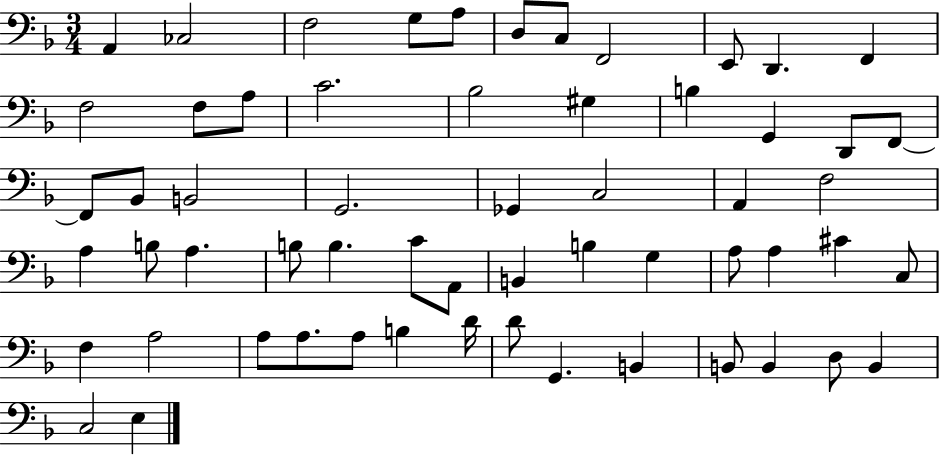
A2/q Cb3/h F3/h G3/e A3/e D3/e C3/e F2/h E2/e D2/q. F2/q F3/h F3/e A3/e C4/h. Bb3/h G#3/q B3/q G2/q D2/e F2/e F2/e Bb2/e B2/h G2/h. Gb2/q C3/h A2/q F3/h A3/q B3/e A3/q. B3/e B3/q. C4/e A2/e B2/q B3/q G3/q A3/e A3/q C#4/q C3/e F3/q A3/h A3/e A3/e. A3/e B3/q D4/s D4/e G2/q. B2/q B2/e B2/q D3/e B2/q C3/h E3/q